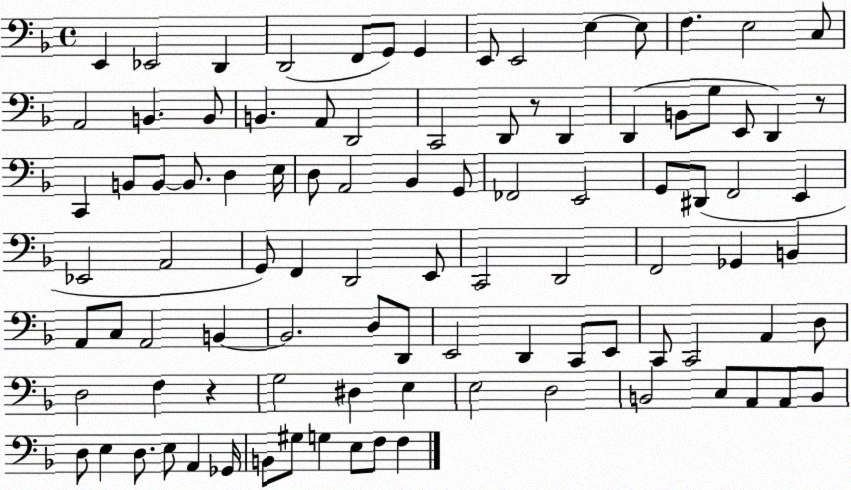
X:1
T:
M:C
L:1/8
K:F clef=bass
E,,2 _E,,4 D,,2 | (D,,4 F,, G,,) G,,2 | E,, E,,4 E,2- E, | F,3 E,4 C, |
A,,4 =B,,3 =B,, | =B,,3 A,, D,,4 | C,,4 D,, z D,,2 | (D,,2 =B,, G, E,, D,,2) z |
C,,2 =B,, =B,,- =B,,3/2 D,2 E,/2 | D, A,,4 B,,2 G,, | _F,,4 E,,4 | G,, (^D,, F,,4 E,,2 |
_E,,4 A,,4 | G,,) F,,2 D,,4 E,, | C,,4 D,,4 | F,,4 _G,,2 =B,,2 |
A,, C, A,,4 =B,,2- | =B,,6 D, D,, | E,,4 D,,2 C,, E,, | C,, C,,4 A,,2 D, |
D,4 F,2 z2 | G,4 ^D,2 E,2 | E,4 D,4 | =B,,4 C, A,, A,, =B,, |
D, E,2 D,3/2 E, A,,2 _G,,/2 | =B,, ^G, =G,2 E, F, F,2 |]